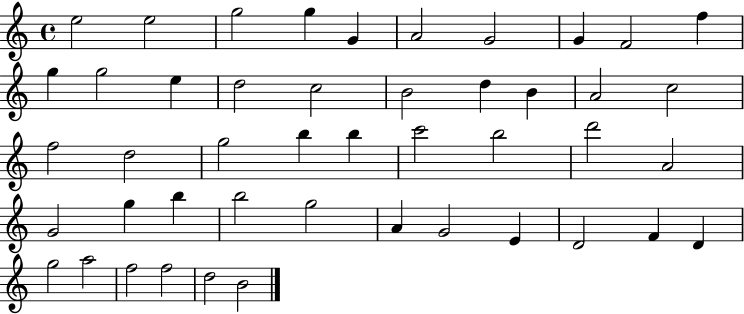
{
  \clef treble
  \time 4/4
  \defaultTimeSignature
  \key c \major
  e''2 e''2 | g''2 g''4 g'4 | a'2 g'2 | g'4 f'2 f''4 | \break g''4 g''2 e''4 | d''2 c''2 | b'2 d''4 b'4 | a'2 c''2 | \break f''2 d''2 | g''2 b''4 b''4 | c'''2 b''2 | d'''2 a'2 | \break g'2 g''4 b''4 | b''2 g''2 | a'4 g'2 e'4 | d'2 f'4 d'4 | \break g''2 a''2 | f''2 f''2 | d''2 b'2 | \bar "|."
}